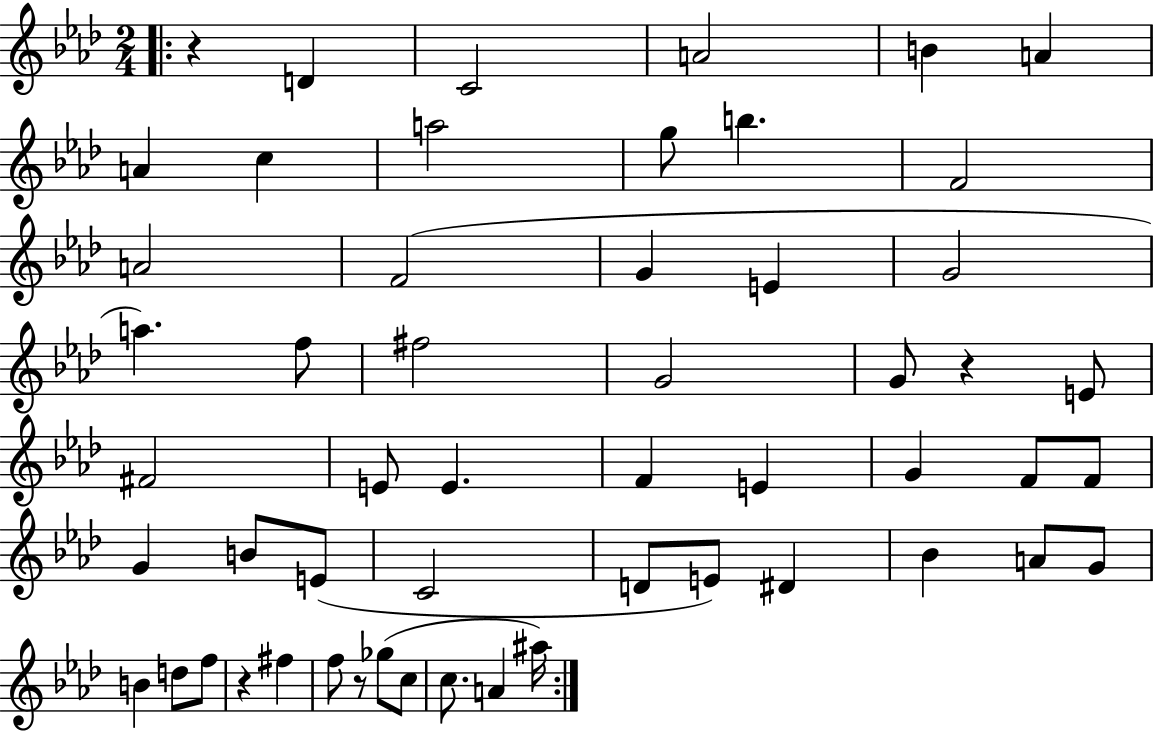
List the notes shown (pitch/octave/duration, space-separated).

R/q D4/q C4/h A4/h B4/q A4/q A4/q C5/q A5/h G5/e B5/q. F4/h A4/h F4/h G4/q E4/q G4/h A5/q. F5/e F#5/h G4/h G4/e R/q E4/e F#4/h E4/e E4/q. F4/q E4/q G4/q F4/e F4/e G4/q B4/e E4/e C4/h D4/e E4/e D#4/q Bb4/q A4/e G4/e B4/q D5/e F5/e R/q F#5/q F5/e R/e Gb5/e C5/e C5/e. A4/q A#5/s